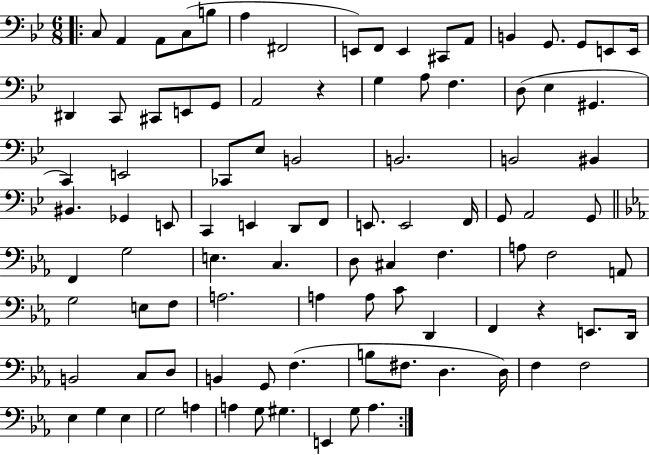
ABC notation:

X:1
T:
M:6/8
L:1/8
K:Bb clef=bass
|: C, A,,2 A,, (C, =B, | A,2 ^F,,4 | =E,,) F,, =E,,2 ^C,, A,, | =B,,2 G,,3/2 G,, =E,, =E,,/2 |
^D,,2 C,, ^C,, =E,, G,, | A,,4 z2 | G,2 A, F,3 | (D, E,2 ^G,,3 |
C,,2) =E,,4 | _C,, E, =B,,4 | =B,,6 | =B,,4 ^B,,2 |
^B,,3 _G,,2 =E,, | C,,2 =E,,2 D,, F,, | =E,,3/2 =E,,4 F,,/2 | G,, A,,4 G,, ||
K:Eb clef=bass
F,,2 G,4 | =E,3 C,3 | D, ^C,2 F,3 | =A, F,4 =A,, |
G,4 =E, F, | =A,6 | =A,2 =A, C D,,2 | F,,2 z2 =E,,3/2 D,,/2 |
=B,,4 C, D, | =B,,2 G,, (F,3 | =B, ^F,3/2 D,3 D,/2) | F,2 F,4 |
E,2 G,2 E,2 | G,4 =A,2 | =A,2 G, ^G,3 | =E,,2 G, A,3 :|